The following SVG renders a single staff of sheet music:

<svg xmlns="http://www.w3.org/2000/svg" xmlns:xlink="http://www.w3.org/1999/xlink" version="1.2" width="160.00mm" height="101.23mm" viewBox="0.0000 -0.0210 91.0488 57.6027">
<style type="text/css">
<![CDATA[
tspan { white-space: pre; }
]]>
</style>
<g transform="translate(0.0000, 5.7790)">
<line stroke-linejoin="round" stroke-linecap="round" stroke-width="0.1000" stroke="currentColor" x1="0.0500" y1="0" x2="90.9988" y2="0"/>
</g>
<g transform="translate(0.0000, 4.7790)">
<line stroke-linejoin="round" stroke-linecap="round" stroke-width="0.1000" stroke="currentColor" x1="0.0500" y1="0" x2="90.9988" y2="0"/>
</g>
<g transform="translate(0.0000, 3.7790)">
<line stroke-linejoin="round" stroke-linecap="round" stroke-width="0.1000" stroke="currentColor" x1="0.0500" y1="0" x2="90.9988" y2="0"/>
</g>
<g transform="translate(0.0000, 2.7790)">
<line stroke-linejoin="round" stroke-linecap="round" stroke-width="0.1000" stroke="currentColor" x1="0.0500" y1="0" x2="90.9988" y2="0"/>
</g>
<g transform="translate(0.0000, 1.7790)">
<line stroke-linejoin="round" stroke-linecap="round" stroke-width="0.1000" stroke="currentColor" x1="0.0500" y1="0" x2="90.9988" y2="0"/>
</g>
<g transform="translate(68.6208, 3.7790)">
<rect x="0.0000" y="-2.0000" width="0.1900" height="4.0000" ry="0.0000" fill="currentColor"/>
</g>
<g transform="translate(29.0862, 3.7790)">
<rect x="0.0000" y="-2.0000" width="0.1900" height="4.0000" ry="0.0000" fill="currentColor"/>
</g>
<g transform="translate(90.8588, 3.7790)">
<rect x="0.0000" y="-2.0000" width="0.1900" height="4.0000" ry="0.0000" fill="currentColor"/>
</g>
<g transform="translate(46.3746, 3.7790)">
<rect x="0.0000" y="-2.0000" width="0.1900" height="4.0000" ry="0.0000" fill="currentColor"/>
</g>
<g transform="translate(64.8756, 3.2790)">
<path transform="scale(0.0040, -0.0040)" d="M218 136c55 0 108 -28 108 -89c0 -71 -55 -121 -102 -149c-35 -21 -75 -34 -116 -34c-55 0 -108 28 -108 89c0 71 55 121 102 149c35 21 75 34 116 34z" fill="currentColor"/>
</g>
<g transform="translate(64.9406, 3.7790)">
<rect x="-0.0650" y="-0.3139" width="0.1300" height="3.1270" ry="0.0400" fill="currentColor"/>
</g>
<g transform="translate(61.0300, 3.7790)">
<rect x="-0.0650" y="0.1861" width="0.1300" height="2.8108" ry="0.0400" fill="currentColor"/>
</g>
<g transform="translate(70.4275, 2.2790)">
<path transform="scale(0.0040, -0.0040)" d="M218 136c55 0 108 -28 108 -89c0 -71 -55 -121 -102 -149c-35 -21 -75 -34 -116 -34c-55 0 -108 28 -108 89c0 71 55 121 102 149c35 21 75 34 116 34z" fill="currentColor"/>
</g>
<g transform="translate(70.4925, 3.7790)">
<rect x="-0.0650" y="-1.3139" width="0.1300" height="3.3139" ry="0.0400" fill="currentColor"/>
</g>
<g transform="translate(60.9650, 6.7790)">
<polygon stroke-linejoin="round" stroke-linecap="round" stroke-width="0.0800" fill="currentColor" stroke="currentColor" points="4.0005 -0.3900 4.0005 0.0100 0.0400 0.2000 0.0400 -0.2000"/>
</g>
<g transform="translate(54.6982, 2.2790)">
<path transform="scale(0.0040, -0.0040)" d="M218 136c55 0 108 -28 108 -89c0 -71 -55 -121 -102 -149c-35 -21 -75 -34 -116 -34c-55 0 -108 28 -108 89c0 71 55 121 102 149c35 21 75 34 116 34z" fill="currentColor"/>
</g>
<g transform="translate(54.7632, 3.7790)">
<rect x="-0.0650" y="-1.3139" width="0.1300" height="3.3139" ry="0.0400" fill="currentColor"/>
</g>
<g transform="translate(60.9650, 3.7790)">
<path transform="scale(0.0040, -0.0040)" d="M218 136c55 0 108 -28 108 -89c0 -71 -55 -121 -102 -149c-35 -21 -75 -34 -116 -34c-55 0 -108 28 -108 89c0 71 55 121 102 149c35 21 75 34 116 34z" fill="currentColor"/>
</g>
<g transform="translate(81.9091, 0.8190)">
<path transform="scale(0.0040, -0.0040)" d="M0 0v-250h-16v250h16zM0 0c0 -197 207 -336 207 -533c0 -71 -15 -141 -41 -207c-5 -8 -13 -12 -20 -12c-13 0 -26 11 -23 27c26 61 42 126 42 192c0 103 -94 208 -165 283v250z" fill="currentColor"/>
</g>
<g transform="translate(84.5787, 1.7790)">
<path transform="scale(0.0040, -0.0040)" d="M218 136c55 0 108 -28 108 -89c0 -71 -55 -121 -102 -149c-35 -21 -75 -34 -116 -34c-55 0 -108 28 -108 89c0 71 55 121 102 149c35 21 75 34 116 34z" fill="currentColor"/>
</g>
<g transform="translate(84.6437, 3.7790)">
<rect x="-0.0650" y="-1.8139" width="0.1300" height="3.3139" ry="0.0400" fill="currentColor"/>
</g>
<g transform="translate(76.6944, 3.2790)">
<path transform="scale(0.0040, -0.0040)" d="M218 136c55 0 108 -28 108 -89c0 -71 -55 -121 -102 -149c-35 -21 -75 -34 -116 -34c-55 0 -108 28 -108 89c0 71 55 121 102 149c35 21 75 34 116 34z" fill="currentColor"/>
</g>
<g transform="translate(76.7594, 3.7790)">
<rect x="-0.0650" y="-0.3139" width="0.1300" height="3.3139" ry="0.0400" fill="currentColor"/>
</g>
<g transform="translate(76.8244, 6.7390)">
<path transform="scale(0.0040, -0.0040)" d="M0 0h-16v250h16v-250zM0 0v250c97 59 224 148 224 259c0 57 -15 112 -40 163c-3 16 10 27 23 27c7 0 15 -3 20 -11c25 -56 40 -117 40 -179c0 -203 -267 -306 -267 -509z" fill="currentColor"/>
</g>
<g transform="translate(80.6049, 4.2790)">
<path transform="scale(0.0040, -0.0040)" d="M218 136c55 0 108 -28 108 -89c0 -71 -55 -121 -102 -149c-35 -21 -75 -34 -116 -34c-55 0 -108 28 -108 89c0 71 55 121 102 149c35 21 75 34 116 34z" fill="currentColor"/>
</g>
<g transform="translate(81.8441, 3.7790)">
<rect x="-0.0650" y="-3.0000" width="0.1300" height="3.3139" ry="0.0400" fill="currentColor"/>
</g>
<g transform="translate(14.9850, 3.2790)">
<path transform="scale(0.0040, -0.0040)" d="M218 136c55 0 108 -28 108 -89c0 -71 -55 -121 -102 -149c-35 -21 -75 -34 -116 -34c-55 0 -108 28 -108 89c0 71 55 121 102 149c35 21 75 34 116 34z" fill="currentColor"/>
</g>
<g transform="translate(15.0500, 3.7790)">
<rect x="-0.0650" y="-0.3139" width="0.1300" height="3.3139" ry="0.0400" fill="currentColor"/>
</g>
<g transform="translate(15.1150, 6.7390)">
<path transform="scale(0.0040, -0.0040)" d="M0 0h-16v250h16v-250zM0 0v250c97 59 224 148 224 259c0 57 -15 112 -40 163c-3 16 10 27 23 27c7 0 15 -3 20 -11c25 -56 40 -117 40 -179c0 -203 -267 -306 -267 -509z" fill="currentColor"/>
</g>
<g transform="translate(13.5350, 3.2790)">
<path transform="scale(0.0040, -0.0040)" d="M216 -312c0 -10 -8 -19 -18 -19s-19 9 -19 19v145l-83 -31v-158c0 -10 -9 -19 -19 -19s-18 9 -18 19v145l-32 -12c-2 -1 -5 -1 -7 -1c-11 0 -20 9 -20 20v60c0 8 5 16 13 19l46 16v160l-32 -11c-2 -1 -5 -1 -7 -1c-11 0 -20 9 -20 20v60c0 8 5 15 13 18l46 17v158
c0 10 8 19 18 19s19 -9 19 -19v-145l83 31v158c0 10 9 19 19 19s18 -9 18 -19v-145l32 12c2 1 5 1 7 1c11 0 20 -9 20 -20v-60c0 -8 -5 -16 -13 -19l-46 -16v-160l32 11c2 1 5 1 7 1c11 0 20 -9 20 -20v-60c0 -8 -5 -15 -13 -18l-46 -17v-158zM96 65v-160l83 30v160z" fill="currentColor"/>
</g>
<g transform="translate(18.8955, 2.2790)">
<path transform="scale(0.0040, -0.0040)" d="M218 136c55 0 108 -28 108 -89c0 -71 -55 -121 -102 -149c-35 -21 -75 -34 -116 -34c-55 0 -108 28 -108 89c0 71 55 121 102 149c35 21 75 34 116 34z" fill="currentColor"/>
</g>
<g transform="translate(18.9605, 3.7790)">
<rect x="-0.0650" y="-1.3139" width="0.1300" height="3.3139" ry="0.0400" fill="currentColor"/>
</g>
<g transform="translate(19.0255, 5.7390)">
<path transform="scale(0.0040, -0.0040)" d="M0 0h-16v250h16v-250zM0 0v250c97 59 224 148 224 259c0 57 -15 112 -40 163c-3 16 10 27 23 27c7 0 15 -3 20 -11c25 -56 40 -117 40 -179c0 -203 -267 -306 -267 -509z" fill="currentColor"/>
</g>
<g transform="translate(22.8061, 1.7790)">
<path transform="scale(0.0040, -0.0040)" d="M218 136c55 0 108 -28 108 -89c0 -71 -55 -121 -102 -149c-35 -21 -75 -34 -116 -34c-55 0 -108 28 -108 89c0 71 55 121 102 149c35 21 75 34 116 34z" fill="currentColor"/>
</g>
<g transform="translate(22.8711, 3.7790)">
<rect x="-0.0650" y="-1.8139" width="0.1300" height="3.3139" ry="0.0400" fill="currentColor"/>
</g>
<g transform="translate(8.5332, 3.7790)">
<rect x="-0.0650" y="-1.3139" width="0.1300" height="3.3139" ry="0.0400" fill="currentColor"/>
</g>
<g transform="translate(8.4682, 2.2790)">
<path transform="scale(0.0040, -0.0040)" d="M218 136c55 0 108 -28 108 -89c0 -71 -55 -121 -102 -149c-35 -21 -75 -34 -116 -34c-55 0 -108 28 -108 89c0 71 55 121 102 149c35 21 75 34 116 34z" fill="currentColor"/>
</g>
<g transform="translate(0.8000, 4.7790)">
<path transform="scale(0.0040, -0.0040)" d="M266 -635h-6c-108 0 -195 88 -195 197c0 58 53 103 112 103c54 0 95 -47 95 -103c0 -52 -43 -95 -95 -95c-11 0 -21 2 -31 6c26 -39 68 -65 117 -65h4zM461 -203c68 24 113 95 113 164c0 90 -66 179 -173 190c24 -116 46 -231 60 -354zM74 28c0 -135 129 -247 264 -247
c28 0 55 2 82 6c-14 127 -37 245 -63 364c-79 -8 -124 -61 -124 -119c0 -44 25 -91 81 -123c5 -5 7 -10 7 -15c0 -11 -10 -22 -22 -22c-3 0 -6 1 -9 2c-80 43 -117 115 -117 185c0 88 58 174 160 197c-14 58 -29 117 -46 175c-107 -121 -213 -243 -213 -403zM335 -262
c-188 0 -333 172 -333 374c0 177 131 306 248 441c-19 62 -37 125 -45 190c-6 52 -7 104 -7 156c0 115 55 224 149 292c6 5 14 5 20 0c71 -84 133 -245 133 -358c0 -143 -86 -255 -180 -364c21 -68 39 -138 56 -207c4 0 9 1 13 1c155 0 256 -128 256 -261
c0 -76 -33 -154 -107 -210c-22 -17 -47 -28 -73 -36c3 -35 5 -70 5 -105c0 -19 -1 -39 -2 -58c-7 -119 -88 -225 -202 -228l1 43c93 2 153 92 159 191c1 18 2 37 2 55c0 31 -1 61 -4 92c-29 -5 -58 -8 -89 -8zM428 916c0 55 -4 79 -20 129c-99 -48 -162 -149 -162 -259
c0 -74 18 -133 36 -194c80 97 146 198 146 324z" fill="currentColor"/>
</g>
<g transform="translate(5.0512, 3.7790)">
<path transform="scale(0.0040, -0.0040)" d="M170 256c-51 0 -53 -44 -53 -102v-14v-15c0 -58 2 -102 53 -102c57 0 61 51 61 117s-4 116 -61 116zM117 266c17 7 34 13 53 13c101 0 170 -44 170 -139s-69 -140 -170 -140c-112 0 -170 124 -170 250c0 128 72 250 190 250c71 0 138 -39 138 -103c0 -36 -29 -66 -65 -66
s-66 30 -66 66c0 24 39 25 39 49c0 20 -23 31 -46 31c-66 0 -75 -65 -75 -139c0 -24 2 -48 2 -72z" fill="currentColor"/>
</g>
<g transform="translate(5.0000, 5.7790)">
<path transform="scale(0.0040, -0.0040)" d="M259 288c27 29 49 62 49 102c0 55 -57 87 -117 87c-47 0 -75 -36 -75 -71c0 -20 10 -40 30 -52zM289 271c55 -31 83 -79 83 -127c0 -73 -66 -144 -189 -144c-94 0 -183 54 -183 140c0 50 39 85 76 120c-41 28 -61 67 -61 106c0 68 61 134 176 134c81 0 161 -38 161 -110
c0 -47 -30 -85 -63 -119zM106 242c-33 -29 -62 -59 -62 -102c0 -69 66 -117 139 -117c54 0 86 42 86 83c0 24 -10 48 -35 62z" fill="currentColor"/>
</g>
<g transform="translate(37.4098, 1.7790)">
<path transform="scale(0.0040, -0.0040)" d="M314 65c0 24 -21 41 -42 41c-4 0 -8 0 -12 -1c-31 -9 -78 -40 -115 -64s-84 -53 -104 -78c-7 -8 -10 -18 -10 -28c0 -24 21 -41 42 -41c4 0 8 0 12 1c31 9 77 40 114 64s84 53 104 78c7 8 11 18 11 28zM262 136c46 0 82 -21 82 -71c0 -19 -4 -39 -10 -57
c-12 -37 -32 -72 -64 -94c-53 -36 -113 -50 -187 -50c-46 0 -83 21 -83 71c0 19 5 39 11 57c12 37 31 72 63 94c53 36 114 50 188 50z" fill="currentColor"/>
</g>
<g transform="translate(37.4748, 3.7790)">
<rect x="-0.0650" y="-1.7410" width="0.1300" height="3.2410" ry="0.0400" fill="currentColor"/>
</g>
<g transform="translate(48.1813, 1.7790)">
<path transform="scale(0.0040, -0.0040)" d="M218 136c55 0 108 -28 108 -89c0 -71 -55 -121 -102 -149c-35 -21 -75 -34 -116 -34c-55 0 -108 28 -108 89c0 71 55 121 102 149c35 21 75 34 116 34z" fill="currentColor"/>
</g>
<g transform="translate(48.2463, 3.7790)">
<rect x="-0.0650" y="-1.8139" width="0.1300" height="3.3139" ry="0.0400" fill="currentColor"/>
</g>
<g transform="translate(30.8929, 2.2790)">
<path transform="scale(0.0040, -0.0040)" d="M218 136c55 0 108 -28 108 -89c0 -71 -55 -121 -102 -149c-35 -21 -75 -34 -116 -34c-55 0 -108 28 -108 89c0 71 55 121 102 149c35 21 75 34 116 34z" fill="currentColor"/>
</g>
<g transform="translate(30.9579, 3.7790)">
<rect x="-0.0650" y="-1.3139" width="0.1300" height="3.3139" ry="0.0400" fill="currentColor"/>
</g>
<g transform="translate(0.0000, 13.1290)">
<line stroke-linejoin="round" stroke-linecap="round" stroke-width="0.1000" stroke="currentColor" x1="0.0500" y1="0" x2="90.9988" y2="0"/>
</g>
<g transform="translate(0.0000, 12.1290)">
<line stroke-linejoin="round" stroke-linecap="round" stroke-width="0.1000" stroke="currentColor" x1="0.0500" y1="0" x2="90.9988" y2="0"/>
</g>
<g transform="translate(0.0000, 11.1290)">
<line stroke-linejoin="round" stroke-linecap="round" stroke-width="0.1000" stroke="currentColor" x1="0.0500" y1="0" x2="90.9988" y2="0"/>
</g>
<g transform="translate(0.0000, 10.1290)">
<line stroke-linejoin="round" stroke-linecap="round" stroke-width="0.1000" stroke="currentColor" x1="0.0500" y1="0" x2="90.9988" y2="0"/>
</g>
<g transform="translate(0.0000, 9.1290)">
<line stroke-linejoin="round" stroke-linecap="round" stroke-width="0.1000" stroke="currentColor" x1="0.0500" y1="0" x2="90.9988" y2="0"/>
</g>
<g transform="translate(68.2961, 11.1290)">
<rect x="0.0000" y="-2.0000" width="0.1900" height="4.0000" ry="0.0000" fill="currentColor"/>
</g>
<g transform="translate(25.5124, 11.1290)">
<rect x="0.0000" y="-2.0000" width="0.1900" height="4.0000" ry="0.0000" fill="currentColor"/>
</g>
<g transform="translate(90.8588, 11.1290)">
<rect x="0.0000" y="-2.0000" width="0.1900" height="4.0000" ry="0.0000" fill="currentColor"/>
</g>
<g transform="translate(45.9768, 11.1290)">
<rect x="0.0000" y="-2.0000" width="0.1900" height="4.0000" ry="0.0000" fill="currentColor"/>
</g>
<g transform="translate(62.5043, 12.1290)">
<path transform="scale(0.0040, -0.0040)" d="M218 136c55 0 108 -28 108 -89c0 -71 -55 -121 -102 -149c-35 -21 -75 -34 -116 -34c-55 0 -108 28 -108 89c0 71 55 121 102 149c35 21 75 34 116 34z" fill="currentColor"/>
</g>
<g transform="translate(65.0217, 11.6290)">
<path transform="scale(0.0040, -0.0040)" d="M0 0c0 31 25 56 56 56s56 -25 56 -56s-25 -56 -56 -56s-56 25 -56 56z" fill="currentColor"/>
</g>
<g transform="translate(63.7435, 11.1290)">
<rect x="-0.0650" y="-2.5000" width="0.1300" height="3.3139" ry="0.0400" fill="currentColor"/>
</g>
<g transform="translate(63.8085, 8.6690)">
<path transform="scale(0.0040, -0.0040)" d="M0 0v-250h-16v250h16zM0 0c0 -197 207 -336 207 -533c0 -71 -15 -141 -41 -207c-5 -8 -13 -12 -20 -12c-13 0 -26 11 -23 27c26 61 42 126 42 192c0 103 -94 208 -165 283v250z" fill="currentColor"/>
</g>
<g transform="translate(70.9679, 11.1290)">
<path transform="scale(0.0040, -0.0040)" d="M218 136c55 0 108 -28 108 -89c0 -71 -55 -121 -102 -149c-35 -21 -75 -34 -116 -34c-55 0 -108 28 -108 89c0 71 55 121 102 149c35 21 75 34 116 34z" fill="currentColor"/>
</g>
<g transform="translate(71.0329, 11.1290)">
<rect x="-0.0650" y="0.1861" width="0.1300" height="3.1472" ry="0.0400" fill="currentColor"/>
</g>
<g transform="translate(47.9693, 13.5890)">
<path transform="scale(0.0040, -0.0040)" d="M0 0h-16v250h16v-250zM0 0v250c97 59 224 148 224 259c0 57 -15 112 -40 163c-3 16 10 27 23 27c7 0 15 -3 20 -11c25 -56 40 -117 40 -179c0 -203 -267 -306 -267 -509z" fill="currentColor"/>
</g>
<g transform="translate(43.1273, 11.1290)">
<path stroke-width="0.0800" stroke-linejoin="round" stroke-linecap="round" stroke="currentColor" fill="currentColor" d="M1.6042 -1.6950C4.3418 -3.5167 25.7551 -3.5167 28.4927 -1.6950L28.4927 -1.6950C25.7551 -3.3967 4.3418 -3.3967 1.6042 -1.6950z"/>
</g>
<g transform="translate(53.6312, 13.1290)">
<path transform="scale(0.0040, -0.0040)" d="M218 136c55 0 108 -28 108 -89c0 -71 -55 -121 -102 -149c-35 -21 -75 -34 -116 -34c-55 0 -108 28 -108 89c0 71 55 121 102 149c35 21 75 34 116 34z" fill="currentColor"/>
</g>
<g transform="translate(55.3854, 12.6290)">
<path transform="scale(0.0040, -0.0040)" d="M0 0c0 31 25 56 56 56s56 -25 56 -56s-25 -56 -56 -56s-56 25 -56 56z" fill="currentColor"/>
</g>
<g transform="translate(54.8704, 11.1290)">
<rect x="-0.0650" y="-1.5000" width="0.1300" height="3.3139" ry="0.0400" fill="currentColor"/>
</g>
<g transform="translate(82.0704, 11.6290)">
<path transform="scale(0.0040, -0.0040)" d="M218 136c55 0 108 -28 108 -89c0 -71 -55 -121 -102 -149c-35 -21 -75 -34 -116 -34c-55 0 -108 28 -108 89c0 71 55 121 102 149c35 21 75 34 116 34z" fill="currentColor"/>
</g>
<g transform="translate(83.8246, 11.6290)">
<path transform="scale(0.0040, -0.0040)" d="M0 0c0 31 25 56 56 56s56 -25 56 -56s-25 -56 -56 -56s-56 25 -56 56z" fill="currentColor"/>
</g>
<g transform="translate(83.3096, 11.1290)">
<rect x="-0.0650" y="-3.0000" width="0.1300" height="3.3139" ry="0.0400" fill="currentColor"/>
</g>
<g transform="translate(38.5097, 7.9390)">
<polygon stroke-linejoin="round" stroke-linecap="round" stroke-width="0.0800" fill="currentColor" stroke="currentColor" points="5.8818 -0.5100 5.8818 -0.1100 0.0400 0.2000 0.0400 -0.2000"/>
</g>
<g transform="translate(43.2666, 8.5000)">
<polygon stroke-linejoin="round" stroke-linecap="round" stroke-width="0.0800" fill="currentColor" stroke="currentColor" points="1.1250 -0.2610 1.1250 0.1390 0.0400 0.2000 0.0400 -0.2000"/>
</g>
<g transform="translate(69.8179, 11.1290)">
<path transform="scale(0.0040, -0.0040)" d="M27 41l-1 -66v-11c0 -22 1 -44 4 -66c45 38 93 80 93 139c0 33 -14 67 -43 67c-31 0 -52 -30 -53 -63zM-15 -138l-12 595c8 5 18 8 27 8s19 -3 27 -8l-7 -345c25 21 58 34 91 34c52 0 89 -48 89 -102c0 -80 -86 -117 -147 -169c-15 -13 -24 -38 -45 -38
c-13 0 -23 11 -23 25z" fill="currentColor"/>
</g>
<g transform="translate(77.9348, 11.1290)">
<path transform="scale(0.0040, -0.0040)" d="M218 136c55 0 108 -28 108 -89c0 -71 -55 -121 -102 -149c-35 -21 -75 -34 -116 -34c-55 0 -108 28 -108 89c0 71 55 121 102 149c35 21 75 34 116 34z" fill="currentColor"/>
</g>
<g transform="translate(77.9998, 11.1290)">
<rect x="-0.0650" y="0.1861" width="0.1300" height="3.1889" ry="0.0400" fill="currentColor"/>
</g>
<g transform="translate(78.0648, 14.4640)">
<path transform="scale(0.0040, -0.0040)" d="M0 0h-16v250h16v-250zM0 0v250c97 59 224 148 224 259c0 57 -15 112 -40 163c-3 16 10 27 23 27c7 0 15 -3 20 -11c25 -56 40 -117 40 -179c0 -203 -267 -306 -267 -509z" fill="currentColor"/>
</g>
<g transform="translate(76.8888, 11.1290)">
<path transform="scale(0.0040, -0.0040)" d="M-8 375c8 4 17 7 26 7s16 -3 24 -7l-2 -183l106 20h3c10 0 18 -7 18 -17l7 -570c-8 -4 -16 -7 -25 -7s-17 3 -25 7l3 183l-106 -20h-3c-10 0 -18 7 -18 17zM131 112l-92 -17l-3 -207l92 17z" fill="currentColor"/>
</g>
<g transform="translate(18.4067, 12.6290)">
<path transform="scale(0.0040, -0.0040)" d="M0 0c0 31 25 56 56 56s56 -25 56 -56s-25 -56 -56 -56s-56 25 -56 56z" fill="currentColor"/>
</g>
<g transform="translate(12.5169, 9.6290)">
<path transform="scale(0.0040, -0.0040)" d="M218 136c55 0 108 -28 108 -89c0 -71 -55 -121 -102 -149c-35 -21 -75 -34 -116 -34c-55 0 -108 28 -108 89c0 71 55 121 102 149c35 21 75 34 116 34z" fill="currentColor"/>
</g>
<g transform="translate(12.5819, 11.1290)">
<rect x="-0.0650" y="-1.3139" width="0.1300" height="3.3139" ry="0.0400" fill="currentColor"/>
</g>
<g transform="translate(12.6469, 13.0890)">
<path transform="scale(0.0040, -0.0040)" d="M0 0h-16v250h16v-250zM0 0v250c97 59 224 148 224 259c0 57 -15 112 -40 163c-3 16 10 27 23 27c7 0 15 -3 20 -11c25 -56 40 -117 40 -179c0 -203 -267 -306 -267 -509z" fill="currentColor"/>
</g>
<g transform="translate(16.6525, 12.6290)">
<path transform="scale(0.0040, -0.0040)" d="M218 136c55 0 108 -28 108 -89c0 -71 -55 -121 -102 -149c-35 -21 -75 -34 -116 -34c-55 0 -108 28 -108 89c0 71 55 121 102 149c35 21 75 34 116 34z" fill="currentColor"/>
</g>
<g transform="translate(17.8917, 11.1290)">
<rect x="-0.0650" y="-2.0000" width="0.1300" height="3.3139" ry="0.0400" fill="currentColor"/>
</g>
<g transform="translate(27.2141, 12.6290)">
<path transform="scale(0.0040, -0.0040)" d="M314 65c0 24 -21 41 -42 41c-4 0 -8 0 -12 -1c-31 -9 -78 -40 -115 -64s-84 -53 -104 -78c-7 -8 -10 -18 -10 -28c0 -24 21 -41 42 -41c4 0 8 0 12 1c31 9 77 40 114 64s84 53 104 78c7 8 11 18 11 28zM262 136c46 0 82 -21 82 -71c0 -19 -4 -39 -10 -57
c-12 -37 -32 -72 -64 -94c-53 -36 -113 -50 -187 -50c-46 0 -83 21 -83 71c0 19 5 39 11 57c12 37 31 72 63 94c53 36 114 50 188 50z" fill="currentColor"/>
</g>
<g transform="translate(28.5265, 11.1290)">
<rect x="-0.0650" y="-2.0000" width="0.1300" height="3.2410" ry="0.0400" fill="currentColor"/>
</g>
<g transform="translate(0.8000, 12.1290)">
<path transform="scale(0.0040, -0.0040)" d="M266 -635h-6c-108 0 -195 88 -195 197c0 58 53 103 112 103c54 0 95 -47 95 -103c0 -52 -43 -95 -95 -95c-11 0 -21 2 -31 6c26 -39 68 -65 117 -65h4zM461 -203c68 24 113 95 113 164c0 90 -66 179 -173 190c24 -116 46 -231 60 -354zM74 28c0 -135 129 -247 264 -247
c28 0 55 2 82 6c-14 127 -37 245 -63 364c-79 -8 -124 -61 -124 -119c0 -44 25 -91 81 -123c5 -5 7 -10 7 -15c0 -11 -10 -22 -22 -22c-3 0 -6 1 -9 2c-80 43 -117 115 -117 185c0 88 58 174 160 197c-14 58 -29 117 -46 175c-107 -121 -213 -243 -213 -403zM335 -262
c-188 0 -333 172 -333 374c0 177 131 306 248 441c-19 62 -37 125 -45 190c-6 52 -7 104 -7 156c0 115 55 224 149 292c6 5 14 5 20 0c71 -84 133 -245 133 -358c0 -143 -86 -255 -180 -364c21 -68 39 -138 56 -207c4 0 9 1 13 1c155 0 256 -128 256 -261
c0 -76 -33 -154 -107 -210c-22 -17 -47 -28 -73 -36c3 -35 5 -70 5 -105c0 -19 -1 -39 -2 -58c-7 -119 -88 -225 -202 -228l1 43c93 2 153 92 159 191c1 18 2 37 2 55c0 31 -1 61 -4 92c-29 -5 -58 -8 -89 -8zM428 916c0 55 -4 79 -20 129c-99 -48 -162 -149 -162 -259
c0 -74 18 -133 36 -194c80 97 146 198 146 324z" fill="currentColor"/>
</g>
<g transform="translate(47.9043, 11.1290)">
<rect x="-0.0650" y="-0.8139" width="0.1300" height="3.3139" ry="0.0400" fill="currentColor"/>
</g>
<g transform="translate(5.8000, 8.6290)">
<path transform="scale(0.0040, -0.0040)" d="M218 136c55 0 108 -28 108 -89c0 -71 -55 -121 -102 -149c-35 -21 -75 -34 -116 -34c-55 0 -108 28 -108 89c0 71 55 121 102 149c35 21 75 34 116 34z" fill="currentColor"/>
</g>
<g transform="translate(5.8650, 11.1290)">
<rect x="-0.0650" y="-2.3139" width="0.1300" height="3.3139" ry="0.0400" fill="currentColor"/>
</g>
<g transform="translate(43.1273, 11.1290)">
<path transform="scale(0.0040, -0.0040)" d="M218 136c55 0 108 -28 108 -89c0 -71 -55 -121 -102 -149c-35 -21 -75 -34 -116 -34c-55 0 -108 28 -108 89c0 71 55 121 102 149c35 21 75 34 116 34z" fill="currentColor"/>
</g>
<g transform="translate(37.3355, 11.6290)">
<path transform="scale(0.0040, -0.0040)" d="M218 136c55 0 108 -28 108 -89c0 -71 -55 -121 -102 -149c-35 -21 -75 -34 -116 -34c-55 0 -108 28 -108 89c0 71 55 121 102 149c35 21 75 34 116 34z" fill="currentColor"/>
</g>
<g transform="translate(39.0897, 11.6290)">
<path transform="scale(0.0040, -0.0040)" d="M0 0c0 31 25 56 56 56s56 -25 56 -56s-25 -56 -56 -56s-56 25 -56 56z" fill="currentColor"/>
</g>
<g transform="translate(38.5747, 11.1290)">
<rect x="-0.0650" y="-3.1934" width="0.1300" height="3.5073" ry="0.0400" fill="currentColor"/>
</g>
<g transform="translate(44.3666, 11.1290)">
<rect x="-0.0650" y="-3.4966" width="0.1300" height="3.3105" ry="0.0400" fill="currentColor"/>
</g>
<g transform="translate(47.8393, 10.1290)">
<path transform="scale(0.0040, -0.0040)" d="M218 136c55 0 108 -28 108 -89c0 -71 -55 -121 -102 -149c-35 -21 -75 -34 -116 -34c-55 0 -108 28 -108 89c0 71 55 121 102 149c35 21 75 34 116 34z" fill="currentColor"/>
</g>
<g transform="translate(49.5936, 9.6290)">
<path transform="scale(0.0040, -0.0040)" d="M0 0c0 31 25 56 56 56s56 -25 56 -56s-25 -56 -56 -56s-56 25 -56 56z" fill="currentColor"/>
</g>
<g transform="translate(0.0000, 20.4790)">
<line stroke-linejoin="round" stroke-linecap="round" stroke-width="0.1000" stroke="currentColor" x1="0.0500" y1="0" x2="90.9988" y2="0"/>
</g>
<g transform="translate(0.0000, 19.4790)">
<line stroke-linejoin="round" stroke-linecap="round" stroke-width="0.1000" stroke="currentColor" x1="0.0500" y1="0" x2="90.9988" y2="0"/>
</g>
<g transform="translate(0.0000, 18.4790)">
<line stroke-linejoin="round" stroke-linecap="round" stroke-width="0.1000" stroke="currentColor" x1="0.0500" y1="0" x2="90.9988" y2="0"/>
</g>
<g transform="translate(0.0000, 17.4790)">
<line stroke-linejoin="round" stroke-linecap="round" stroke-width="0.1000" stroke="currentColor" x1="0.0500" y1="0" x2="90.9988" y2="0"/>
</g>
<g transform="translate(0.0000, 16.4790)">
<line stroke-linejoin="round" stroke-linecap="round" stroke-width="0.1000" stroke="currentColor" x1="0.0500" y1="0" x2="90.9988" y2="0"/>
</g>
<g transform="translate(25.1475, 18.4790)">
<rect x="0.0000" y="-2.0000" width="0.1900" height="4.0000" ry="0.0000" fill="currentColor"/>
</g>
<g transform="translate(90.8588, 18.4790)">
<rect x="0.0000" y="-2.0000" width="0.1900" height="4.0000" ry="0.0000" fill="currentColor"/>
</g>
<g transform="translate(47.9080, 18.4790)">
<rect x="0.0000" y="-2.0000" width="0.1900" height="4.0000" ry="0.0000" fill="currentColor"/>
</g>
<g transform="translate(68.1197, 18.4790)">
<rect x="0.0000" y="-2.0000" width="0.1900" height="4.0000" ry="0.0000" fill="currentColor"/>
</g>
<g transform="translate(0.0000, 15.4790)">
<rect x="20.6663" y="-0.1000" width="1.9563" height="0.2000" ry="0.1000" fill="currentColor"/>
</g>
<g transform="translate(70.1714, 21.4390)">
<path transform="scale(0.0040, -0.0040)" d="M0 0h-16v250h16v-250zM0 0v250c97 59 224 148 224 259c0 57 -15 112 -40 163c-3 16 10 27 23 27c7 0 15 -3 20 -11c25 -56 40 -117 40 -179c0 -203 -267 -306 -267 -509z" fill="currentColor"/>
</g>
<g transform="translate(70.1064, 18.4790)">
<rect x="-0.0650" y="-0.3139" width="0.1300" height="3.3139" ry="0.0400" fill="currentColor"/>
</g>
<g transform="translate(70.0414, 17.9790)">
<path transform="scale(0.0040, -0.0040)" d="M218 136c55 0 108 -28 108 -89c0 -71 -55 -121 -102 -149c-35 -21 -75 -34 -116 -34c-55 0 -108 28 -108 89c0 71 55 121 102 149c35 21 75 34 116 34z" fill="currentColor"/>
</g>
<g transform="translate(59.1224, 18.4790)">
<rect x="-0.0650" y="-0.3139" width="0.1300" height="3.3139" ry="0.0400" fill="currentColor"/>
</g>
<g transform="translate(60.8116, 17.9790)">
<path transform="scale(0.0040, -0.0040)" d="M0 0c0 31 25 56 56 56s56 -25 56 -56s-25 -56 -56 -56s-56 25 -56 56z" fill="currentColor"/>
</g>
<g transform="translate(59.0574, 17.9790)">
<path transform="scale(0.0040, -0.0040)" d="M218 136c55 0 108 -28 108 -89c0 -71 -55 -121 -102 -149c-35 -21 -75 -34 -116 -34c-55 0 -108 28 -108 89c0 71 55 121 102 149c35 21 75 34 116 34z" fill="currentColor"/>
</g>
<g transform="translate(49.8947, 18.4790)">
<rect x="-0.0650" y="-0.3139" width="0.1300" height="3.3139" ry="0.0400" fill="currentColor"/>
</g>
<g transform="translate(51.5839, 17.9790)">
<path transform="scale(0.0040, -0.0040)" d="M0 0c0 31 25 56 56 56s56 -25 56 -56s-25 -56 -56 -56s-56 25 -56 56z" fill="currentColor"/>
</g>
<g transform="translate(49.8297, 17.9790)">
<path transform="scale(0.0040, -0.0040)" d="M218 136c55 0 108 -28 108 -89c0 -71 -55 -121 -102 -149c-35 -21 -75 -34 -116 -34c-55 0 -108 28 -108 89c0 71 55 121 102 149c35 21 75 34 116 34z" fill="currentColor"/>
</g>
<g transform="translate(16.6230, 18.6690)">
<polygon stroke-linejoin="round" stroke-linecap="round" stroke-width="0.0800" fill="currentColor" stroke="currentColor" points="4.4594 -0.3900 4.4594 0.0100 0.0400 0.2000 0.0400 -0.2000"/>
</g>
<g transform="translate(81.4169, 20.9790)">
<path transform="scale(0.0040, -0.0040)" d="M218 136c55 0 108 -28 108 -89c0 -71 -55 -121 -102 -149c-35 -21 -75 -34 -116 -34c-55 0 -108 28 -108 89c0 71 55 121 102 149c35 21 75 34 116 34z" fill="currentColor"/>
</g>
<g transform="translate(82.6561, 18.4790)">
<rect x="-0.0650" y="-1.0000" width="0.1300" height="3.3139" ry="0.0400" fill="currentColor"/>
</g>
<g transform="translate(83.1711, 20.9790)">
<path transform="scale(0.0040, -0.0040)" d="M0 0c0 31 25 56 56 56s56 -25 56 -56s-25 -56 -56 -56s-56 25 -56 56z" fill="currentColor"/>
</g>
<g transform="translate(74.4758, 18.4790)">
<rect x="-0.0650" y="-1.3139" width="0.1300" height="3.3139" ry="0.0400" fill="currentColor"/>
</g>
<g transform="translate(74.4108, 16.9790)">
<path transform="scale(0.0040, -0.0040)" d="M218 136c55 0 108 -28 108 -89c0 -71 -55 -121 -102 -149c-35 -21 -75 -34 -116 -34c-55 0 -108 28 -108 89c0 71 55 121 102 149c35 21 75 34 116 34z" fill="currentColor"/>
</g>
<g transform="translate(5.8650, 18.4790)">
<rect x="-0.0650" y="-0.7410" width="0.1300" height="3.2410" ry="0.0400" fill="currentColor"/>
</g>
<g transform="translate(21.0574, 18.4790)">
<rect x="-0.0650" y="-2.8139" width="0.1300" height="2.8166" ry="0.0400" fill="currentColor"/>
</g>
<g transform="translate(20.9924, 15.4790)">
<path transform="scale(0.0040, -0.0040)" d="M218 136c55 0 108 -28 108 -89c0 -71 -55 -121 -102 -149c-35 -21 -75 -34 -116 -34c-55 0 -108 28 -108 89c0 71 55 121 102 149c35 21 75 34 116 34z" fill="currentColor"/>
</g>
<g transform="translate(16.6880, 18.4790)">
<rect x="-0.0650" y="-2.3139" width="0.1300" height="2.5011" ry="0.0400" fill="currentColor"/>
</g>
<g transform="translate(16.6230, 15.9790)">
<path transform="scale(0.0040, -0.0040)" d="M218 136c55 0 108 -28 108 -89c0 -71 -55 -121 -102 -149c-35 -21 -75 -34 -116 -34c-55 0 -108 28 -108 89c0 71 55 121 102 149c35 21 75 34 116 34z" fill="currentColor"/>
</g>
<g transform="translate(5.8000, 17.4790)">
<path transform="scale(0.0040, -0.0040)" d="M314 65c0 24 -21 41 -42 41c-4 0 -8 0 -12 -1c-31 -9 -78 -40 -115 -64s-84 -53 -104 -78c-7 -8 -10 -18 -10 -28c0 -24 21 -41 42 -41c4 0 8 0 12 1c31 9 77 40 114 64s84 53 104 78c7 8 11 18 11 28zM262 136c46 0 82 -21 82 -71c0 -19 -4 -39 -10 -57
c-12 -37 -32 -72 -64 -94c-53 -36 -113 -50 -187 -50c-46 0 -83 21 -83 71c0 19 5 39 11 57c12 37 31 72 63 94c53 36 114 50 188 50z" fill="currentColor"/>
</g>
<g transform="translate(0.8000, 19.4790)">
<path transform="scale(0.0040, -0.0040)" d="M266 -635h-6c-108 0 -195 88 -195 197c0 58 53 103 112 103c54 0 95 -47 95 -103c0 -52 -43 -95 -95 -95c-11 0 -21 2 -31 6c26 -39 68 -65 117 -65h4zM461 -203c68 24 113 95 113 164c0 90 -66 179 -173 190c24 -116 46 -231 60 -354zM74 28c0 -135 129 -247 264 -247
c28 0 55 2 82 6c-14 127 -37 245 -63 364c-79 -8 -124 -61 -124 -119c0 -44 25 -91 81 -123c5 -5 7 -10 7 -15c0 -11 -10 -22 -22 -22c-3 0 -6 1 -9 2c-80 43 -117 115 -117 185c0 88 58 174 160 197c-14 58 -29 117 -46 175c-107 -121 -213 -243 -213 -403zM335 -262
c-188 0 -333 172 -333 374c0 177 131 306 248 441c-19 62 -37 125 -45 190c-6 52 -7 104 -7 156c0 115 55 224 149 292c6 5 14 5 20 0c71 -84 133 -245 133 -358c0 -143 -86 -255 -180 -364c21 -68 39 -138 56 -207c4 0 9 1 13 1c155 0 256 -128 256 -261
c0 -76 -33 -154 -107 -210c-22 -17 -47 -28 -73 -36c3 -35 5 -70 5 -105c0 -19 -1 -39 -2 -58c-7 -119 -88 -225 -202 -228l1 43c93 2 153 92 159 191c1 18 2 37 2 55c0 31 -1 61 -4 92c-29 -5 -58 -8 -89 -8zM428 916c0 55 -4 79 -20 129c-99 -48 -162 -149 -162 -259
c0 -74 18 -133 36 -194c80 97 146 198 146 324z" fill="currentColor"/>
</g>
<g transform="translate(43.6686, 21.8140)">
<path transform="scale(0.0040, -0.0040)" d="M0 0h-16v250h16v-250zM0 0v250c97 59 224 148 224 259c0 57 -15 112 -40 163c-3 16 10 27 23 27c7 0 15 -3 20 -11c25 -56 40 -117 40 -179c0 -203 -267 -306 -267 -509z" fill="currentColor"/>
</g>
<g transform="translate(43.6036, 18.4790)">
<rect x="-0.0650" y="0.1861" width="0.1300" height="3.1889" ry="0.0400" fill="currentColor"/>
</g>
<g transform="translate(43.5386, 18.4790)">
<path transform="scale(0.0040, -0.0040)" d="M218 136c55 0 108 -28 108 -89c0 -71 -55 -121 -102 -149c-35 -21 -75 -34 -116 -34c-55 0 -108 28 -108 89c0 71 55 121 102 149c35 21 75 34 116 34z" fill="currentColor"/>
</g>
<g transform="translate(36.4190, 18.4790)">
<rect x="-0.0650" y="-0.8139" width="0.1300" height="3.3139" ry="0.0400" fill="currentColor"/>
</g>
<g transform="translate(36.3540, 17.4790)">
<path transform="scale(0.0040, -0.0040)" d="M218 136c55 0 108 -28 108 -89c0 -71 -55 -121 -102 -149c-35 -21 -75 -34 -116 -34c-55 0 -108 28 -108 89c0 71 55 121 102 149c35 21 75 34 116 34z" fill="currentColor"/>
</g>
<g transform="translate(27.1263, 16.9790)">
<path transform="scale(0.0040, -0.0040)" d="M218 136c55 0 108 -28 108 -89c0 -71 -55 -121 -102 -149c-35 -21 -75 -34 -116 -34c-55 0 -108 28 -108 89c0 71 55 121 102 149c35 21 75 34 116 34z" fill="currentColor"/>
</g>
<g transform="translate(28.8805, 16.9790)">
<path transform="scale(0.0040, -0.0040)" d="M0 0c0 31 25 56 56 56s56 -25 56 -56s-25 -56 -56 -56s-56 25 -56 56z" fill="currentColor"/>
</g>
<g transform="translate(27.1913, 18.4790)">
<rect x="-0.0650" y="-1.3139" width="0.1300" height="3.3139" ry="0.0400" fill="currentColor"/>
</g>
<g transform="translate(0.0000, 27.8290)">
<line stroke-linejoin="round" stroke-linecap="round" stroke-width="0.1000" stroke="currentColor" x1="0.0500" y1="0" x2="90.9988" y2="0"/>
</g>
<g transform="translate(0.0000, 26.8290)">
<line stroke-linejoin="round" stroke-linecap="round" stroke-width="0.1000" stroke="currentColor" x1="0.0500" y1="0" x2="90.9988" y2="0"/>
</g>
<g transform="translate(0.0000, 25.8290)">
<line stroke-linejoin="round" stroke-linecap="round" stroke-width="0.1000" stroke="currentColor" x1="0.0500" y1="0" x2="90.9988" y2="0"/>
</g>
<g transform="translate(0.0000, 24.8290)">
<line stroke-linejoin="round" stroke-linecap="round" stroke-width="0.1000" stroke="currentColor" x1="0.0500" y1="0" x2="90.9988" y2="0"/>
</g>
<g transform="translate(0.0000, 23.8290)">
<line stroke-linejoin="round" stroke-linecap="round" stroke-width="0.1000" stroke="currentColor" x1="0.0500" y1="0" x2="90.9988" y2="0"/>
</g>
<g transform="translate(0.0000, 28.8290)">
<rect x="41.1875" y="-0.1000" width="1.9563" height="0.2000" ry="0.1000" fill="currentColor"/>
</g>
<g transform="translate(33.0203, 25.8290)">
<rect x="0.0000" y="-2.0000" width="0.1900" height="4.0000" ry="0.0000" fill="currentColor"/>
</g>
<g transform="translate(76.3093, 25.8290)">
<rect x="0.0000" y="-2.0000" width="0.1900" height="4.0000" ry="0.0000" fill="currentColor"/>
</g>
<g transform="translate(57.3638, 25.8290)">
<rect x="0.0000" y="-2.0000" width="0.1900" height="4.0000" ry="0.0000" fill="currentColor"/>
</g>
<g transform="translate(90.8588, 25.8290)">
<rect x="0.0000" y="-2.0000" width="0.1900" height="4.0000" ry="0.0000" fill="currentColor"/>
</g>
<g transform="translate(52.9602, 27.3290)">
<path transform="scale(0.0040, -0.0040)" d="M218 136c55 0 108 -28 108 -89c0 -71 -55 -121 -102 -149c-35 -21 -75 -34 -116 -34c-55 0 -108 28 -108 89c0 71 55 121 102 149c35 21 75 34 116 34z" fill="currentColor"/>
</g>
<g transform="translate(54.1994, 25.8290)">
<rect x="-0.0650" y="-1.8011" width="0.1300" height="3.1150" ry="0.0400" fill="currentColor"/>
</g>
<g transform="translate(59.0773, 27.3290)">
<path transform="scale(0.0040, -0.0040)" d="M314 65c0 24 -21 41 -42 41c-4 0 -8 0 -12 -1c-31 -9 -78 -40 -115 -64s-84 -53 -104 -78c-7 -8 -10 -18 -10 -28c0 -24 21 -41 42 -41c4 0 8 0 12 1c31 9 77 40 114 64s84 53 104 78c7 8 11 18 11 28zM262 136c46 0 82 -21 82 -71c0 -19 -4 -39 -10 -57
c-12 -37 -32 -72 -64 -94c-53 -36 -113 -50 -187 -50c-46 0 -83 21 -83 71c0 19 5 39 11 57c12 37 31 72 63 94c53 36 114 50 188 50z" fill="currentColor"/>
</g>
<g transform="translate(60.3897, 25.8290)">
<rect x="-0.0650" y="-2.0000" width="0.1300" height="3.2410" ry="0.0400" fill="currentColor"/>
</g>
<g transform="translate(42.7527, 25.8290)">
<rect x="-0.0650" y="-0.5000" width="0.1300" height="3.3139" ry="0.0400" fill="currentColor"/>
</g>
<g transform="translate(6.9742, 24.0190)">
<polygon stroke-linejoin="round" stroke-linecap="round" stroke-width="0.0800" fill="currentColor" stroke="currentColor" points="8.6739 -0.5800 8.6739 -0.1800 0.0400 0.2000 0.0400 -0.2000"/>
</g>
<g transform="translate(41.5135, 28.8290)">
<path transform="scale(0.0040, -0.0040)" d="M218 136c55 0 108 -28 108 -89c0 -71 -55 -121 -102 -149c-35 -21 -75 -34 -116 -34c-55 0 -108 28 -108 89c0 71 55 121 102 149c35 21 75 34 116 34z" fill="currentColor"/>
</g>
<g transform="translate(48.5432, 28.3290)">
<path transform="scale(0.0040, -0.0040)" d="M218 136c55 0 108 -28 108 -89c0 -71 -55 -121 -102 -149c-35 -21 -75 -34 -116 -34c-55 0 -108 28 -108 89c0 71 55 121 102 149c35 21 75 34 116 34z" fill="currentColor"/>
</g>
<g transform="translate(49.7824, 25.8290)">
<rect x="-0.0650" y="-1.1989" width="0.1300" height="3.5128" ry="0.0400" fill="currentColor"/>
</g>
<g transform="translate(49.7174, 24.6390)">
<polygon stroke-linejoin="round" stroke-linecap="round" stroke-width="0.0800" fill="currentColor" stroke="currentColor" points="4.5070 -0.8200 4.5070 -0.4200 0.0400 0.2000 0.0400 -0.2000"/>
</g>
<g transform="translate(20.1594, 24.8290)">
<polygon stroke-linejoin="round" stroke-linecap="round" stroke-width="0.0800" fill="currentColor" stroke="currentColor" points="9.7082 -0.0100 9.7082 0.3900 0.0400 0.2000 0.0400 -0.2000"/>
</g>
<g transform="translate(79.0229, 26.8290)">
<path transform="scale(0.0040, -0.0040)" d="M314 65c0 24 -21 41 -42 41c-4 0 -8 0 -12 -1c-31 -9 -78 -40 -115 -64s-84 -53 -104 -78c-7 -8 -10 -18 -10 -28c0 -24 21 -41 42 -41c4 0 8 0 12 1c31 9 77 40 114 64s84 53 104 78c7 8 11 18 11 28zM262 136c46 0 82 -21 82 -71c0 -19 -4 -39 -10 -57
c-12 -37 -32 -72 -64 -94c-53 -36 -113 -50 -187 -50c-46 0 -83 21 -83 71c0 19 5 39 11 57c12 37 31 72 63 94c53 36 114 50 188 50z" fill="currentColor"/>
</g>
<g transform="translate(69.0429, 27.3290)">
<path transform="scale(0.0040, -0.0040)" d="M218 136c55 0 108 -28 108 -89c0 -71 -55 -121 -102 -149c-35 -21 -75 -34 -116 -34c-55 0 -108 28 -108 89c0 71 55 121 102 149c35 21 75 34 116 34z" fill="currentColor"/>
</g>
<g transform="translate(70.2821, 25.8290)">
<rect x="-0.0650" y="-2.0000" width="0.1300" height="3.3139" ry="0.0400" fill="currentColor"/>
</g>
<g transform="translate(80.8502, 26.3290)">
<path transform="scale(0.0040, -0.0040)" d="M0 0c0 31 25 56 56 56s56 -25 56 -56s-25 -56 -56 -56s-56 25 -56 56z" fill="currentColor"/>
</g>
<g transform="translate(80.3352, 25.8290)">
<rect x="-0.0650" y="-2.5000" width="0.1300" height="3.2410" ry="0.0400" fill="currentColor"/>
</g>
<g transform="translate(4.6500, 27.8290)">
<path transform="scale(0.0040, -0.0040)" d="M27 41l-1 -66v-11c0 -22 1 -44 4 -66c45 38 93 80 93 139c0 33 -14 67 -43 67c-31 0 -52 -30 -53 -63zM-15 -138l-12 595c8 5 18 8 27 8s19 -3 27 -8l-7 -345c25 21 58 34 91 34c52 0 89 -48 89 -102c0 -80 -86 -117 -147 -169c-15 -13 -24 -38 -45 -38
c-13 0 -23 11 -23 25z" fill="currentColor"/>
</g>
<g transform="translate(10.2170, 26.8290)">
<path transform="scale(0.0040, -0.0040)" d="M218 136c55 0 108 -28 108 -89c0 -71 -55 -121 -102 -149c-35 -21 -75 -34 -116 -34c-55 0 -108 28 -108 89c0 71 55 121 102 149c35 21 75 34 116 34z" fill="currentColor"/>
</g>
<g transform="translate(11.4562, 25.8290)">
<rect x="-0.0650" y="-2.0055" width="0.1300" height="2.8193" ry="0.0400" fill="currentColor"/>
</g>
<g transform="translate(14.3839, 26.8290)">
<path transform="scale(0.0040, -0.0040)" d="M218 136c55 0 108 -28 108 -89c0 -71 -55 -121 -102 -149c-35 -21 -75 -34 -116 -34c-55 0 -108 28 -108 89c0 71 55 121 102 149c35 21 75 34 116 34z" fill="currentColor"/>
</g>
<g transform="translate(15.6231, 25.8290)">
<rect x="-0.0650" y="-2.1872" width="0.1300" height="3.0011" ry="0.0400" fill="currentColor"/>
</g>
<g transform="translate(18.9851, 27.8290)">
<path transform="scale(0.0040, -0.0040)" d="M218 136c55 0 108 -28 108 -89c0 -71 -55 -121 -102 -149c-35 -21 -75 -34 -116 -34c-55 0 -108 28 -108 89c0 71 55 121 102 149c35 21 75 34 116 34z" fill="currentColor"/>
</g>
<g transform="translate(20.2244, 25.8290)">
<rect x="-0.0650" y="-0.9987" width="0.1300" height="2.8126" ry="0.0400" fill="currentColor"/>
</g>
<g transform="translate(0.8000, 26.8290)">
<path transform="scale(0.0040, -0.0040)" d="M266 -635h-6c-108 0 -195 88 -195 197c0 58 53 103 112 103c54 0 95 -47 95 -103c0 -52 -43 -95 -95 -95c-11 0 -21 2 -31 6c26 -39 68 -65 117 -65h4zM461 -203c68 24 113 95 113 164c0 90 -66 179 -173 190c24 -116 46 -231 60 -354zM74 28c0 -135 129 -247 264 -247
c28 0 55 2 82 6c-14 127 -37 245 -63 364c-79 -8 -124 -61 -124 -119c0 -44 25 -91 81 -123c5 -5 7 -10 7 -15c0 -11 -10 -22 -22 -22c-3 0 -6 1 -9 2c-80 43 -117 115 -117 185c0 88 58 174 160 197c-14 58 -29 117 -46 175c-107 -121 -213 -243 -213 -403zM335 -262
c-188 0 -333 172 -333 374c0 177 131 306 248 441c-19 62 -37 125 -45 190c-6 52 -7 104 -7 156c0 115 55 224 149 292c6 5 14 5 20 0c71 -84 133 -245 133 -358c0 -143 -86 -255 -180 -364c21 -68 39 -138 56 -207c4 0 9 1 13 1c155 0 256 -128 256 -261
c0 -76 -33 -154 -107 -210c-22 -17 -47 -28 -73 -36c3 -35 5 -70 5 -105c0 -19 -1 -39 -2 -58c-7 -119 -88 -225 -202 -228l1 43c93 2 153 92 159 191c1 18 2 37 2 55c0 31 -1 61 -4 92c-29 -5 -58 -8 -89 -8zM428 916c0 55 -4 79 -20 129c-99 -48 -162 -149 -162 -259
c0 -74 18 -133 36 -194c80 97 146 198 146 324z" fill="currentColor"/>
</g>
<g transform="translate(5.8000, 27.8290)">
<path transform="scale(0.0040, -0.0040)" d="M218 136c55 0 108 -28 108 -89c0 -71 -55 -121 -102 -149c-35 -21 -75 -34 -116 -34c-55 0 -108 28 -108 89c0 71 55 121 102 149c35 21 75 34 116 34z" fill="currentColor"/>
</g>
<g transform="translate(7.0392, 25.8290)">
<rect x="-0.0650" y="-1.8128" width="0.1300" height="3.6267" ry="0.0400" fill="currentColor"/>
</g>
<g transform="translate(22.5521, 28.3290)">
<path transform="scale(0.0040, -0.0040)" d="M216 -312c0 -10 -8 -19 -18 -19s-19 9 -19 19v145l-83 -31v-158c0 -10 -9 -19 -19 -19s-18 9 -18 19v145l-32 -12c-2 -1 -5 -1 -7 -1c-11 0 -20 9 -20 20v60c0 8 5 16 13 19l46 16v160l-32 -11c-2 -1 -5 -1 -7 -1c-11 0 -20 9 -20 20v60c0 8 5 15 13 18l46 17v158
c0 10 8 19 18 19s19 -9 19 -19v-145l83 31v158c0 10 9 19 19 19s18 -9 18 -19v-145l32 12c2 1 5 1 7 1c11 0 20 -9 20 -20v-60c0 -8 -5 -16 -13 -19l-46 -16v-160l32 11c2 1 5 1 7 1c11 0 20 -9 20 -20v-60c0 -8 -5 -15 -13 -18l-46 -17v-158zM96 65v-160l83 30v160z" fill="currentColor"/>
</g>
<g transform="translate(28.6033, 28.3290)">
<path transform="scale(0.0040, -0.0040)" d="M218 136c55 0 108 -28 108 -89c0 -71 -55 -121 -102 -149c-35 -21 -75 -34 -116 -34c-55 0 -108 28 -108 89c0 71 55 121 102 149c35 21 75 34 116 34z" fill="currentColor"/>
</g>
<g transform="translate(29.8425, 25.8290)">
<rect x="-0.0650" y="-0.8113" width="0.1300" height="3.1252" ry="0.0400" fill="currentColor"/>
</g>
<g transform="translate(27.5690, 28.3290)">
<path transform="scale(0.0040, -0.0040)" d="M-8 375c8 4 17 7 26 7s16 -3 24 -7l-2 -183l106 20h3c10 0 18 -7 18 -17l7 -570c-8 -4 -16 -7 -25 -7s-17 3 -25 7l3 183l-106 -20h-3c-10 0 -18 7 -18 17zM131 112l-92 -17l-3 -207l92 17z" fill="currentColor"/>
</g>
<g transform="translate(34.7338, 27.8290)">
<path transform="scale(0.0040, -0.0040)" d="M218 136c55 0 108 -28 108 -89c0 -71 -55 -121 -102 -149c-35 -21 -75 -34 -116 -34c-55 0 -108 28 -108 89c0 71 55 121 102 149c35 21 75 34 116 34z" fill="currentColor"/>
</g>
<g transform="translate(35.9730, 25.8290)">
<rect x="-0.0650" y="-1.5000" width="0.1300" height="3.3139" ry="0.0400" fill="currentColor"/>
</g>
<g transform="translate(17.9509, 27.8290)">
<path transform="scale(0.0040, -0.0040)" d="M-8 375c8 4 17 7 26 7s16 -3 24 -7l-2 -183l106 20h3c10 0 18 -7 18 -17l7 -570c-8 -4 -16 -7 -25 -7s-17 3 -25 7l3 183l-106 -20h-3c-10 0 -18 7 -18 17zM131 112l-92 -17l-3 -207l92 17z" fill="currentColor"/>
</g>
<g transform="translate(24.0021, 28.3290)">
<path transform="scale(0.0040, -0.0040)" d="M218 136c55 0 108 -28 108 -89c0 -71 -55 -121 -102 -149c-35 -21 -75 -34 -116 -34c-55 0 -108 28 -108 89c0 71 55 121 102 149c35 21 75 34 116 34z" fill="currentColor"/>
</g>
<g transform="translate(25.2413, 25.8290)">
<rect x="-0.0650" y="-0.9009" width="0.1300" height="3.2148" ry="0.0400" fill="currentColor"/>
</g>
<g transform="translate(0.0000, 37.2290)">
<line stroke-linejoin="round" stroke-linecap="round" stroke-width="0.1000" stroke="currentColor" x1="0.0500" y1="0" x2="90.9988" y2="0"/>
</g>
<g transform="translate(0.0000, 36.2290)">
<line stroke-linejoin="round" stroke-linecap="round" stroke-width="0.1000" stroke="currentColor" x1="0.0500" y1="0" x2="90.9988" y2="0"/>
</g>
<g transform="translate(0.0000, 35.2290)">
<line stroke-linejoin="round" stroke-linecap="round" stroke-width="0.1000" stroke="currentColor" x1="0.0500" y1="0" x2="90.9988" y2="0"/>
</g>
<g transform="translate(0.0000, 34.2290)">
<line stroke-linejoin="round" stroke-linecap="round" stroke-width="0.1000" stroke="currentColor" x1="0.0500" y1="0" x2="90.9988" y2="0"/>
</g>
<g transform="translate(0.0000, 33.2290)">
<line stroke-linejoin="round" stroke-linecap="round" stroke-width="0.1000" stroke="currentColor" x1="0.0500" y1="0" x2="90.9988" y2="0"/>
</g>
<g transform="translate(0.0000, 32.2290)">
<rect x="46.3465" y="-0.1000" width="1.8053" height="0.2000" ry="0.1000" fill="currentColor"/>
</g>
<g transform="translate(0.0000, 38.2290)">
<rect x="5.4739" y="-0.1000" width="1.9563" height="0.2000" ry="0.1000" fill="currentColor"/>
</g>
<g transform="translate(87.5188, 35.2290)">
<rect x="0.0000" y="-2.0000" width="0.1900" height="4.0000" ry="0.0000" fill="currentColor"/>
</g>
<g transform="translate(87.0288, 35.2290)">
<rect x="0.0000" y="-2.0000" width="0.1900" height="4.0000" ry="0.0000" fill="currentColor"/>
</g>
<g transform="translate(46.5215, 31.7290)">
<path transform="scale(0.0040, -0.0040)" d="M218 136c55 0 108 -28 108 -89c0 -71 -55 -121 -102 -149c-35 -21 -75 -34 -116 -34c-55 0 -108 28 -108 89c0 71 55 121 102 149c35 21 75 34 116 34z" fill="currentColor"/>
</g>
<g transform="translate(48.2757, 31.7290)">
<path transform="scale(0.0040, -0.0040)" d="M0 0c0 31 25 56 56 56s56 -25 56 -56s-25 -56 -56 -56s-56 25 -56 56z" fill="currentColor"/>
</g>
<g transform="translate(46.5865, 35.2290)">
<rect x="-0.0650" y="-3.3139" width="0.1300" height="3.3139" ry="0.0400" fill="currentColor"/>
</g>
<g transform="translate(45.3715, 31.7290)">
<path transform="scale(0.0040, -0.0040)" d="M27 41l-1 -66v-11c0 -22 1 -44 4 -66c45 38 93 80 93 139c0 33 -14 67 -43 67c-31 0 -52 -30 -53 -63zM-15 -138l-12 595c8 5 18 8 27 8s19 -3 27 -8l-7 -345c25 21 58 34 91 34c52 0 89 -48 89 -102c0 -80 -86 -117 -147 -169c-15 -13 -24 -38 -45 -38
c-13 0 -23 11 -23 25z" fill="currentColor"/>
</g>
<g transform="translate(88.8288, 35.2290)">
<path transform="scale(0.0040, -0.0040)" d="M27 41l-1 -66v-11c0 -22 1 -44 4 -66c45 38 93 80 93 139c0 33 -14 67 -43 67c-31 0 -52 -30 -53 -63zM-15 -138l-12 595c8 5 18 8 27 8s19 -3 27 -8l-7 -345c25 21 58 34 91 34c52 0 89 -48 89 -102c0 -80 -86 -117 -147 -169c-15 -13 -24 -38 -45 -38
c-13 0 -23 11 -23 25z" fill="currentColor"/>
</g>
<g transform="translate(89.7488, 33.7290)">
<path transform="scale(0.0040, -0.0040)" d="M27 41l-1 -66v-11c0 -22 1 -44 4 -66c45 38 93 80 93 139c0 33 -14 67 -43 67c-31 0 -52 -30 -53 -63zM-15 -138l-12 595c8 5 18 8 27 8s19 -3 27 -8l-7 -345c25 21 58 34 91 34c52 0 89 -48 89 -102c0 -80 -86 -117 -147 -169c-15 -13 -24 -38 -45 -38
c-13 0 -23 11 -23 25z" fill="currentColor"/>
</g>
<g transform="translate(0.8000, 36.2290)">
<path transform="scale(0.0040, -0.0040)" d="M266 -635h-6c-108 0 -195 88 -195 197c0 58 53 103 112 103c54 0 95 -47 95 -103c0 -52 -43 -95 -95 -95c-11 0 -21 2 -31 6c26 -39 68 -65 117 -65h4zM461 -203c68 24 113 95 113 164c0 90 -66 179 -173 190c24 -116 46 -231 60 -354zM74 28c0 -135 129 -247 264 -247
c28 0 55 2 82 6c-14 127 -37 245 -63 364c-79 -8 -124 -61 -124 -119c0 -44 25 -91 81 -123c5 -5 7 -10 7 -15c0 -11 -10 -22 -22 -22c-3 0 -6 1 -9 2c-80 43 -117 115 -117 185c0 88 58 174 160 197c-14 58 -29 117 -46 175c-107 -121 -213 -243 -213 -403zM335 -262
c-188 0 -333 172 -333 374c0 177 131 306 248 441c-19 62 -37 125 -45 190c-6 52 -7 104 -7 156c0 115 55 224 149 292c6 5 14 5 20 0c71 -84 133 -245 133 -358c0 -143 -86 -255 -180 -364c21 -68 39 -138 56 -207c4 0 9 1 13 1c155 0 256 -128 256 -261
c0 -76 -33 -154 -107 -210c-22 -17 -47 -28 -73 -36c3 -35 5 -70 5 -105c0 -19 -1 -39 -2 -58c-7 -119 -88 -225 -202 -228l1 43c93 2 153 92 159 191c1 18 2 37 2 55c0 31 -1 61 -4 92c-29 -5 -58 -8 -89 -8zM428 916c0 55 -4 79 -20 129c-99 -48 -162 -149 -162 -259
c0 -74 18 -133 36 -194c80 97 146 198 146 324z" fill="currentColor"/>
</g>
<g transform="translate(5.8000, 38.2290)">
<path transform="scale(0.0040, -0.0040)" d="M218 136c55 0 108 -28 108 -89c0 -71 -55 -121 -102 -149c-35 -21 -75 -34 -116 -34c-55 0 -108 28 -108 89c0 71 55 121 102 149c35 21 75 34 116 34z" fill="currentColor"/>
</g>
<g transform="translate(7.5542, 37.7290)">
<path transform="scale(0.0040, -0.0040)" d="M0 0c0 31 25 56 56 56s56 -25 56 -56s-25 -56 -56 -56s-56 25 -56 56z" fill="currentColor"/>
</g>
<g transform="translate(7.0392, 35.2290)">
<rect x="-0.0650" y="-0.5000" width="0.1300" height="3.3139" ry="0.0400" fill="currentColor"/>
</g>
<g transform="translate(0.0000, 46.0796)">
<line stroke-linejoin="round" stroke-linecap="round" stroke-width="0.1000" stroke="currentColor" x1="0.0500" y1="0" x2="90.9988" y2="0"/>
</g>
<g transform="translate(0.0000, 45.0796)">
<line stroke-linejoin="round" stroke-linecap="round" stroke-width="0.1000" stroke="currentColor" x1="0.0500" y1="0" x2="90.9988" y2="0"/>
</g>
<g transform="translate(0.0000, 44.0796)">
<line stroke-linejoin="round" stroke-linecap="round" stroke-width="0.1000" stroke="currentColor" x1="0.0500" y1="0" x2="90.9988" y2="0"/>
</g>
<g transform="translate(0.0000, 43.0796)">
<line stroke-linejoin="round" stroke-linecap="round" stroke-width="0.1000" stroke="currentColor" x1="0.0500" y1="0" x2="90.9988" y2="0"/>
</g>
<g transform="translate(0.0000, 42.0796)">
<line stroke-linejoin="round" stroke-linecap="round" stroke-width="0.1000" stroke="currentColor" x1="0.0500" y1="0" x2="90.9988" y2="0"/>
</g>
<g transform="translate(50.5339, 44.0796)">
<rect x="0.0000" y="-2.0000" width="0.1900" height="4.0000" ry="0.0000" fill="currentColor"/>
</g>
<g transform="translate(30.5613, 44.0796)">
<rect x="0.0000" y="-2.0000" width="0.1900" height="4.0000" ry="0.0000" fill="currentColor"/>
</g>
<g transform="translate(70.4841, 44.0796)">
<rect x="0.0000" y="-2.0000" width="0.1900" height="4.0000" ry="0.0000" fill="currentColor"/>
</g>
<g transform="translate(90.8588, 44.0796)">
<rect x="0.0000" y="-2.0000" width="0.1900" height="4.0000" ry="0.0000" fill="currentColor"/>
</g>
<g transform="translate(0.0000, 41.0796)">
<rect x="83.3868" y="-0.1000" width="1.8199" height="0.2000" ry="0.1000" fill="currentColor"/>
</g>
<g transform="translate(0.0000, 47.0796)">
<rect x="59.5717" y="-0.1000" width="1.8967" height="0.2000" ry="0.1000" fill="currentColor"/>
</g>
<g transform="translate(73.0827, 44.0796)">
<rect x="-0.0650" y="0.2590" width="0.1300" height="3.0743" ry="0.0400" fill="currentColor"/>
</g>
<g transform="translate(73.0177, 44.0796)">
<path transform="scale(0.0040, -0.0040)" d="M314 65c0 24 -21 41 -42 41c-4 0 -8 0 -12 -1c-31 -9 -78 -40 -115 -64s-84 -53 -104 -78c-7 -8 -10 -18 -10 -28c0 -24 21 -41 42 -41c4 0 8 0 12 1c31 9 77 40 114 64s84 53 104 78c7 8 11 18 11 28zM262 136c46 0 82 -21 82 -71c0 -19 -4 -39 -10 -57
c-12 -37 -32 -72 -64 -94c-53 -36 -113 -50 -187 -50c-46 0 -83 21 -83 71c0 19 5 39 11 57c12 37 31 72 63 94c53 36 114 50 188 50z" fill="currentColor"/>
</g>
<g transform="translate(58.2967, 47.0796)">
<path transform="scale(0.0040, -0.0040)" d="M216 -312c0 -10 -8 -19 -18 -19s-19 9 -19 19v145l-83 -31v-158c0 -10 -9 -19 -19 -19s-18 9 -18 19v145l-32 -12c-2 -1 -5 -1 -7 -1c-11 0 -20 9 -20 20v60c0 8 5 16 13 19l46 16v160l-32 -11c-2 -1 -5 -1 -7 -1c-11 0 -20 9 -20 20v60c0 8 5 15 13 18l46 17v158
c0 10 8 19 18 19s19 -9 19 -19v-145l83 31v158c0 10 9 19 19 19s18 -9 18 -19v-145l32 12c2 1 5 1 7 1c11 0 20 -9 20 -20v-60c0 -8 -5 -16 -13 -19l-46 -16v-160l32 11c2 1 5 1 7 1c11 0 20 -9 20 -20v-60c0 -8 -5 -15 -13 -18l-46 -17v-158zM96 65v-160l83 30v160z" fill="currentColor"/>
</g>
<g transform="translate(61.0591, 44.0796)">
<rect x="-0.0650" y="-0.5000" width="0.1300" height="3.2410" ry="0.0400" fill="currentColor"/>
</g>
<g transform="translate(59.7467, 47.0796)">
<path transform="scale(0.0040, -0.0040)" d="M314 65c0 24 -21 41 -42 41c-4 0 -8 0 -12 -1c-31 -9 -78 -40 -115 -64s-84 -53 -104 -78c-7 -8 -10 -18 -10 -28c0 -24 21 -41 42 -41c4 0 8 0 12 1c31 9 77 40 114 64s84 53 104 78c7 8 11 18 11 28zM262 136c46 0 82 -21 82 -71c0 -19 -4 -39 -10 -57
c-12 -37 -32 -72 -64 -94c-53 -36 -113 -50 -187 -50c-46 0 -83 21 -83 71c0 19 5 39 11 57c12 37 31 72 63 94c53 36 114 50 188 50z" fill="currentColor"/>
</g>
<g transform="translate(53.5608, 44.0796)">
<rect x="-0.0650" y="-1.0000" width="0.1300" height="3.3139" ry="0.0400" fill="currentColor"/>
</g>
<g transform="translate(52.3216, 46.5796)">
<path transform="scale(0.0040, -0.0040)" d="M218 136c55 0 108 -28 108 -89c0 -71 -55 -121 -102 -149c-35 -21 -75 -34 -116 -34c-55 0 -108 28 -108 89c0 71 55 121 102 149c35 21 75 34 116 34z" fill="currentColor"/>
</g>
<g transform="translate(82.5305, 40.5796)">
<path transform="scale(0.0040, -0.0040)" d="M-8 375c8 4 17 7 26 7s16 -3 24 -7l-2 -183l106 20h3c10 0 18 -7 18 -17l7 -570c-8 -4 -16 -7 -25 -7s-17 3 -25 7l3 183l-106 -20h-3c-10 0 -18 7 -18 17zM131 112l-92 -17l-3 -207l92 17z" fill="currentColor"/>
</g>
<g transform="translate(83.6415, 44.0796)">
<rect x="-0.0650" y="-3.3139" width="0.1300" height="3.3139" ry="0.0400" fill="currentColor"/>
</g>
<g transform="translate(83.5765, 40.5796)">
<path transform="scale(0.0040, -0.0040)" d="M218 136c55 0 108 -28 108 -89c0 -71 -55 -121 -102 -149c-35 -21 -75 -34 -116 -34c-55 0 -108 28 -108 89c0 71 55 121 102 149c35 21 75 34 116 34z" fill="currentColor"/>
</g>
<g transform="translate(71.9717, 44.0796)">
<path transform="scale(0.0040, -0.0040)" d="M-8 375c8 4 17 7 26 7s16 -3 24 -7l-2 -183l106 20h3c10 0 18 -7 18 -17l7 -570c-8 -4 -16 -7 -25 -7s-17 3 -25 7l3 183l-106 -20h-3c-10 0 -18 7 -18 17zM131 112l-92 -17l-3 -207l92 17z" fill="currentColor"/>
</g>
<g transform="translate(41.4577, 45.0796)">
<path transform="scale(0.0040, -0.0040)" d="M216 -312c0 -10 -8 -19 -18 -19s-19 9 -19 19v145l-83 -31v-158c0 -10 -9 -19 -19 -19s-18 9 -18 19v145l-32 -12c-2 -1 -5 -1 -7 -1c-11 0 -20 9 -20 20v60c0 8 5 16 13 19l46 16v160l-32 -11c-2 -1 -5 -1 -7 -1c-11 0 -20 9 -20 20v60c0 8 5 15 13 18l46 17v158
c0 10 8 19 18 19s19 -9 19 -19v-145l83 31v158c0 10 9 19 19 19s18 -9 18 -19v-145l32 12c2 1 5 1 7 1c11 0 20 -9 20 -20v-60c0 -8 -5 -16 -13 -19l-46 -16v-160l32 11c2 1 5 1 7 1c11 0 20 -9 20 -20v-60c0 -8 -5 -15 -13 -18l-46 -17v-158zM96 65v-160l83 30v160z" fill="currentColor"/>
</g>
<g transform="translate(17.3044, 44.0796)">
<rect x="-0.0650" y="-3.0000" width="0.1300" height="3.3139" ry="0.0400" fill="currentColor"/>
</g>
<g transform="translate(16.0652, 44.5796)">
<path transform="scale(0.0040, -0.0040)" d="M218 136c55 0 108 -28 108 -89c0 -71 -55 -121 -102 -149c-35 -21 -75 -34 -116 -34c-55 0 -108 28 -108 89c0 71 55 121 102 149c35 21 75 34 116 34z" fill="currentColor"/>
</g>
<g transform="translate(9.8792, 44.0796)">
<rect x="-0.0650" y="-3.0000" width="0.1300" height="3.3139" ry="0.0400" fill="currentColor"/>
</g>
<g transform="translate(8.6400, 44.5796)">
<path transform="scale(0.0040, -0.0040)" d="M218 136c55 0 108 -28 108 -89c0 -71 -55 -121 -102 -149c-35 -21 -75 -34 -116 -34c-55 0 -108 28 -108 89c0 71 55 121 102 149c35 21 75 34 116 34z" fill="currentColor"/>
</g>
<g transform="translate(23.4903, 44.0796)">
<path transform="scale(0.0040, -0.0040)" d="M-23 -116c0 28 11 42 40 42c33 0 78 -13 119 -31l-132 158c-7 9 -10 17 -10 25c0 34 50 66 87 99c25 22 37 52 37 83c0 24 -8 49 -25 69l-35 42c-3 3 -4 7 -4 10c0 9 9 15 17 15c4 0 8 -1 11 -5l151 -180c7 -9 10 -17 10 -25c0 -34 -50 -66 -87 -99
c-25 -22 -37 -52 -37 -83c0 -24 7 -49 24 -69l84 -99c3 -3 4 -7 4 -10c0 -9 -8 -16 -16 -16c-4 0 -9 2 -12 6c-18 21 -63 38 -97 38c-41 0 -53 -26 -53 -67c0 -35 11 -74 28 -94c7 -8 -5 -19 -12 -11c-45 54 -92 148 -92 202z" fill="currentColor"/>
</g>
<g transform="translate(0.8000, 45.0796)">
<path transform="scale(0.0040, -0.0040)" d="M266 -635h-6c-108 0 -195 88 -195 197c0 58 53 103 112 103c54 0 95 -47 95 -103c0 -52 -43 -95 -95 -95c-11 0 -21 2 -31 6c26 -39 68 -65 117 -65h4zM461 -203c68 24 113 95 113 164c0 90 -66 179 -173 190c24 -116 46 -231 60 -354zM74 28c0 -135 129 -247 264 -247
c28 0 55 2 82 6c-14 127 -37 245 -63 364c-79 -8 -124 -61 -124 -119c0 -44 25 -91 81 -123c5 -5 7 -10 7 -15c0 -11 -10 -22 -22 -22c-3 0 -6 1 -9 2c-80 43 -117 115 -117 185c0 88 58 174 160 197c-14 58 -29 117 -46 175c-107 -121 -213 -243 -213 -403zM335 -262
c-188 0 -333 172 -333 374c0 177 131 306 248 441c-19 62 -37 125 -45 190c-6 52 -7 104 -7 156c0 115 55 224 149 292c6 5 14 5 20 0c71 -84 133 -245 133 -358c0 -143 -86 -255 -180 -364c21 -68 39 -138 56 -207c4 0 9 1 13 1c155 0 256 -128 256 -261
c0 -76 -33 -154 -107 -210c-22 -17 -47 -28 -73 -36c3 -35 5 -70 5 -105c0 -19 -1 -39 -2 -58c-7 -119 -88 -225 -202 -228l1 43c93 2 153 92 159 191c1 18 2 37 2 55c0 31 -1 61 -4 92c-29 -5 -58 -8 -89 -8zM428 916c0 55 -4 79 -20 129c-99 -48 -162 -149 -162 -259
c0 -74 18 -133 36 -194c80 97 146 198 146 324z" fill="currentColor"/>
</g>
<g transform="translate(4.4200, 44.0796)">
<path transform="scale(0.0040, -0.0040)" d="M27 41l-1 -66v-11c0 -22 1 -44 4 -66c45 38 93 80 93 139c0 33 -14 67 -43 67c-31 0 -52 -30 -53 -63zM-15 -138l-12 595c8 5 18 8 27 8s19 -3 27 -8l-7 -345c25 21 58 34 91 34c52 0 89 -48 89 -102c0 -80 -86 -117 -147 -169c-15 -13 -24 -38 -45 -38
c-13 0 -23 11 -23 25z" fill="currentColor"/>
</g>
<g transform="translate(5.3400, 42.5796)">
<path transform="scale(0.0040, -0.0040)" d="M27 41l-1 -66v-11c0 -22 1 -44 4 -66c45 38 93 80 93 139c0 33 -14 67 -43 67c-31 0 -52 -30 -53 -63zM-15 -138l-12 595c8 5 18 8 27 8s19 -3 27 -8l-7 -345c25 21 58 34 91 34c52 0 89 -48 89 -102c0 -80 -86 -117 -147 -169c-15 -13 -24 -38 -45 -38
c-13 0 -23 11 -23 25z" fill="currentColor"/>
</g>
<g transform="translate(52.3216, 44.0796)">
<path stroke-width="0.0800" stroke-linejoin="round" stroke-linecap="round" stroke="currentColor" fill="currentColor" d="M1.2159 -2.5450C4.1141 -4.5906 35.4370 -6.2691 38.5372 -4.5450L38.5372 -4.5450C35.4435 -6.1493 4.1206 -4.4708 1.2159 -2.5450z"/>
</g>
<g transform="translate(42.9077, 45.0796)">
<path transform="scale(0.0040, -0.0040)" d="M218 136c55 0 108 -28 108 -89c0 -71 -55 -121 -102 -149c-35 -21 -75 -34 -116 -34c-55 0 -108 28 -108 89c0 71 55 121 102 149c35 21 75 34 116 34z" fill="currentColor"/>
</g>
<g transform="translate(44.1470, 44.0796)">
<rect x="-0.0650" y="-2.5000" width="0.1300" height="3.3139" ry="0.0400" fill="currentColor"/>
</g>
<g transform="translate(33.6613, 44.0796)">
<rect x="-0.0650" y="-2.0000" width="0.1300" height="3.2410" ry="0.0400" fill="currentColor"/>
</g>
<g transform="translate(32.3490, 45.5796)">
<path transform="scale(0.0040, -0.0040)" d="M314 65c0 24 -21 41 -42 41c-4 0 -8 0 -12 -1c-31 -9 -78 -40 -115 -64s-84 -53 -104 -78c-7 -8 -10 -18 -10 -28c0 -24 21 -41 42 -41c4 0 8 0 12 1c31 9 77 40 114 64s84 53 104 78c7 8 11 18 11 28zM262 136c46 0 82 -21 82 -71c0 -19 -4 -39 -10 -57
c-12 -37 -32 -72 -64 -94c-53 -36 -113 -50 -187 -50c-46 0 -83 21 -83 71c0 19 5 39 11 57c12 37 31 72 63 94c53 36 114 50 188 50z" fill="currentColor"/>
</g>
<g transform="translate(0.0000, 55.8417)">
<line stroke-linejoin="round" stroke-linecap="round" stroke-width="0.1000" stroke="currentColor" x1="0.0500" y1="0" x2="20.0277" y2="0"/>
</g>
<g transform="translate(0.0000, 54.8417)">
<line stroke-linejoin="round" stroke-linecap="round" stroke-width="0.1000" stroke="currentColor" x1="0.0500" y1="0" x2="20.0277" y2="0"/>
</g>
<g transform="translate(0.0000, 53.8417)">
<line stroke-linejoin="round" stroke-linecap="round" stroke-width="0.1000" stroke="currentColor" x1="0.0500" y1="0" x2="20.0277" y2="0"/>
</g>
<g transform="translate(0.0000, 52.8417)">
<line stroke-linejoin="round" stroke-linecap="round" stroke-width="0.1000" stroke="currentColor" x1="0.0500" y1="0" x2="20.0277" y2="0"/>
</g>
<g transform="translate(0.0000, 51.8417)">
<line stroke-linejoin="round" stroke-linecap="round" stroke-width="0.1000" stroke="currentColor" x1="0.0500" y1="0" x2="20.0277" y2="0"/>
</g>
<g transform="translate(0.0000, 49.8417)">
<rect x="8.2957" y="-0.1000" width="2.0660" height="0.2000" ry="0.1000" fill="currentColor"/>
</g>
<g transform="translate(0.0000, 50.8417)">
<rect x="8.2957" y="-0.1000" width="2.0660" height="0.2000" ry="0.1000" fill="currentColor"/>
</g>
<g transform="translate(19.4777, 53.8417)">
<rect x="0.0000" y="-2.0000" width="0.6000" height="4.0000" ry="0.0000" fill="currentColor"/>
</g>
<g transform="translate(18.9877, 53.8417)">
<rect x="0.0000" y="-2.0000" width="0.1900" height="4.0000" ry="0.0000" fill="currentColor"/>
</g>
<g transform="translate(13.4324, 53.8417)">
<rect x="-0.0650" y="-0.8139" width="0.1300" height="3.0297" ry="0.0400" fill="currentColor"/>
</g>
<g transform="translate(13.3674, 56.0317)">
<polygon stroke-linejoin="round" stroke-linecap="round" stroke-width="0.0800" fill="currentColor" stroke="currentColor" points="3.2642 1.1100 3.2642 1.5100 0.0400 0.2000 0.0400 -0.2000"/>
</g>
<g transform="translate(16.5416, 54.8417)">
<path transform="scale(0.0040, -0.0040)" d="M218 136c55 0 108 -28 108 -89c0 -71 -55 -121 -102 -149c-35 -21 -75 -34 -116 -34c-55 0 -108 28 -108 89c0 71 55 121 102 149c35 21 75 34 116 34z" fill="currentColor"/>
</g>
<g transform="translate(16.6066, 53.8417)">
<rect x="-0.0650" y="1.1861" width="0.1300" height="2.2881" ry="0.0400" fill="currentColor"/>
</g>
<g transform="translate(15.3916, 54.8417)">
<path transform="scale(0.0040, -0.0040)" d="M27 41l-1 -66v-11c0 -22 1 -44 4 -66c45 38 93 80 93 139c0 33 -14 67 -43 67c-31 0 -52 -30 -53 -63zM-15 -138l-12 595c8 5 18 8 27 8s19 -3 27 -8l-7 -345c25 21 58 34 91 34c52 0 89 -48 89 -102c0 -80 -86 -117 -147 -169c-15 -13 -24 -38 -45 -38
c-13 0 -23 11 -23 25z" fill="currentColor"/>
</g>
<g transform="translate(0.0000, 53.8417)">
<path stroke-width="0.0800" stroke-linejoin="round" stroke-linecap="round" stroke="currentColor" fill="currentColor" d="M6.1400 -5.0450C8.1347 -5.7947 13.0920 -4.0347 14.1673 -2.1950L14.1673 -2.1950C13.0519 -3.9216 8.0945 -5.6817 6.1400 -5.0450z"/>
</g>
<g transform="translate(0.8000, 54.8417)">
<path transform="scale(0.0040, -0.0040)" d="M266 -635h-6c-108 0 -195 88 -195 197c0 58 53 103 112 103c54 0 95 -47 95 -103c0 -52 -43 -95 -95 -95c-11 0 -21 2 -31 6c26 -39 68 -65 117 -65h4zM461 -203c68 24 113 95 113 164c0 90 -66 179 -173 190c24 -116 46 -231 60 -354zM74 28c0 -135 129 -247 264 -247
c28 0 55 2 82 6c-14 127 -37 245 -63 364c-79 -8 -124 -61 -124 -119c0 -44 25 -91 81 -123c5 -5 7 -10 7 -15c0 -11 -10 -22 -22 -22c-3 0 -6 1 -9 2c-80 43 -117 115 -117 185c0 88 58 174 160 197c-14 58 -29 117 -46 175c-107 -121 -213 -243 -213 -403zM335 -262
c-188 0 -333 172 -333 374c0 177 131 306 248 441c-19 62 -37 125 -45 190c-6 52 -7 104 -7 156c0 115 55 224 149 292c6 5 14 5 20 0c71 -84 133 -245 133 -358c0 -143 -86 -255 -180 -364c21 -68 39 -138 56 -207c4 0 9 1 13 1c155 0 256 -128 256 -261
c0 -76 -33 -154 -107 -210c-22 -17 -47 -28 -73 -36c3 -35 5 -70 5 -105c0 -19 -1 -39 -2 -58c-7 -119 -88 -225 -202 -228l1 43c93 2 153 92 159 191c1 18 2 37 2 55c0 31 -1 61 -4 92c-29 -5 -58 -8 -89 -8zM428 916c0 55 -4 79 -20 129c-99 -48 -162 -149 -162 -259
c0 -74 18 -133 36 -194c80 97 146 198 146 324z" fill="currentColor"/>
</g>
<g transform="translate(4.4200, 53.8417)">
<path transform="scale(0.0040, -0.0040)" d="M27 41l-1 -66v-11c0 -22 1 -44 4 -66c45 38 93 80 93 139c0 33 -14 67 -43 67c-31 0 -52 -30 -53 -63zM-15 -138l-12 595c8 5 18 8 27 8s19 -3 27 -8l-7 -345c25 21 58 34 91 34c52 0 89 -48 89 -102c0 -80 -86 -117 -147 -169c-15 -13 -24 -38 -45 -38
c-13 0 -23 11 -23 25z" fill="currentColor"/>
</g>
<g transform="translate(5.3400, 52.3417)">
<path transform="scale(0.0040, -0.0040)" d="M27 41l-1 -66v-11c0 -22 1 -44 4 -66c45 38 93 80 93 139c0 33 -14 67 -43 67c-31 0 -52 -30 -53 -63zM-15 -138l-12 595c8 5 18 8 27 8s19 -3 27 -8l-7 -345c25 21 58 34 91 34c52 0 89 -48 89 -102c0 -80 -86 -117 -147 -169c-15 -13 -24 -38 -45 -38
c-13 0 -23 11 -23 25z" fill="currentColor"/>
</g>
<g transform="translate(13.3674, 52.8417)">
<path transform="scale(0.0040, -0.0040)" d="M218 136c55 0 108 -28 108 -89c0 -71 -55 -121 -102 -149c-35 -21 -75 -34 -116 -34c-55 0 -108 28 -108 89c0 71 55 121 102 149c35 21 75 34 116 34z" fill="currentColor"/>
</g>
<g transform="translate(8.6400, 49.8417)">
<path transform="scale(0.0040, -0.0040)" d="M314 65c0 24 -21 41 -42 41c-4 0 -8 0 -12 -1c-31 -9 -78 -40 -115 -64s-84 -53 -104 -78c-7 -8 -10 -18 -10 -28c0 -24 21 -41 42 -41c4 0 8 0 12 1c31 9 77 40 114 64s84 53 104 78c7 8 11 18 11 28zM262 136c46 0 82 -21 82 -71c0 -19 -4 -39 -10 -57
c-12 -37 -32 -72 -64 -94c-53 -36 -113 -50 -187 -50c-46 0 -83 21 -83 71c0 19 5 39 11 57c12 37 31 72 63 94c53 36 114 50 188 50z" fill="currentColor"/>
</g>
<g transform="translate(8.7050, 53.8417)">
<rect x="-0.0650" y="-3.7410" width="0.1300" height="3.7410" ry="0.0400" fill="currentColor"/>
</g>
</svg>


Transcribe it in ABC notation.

X:1
T:
M:6/8
L:1/8
K:C
e2 ^c e f2 | e2 f4 | f2 e2 B c | e2 c A f2 |
g2 e F3 | F4 A3/2 (B/2 | d3/2 E3 G3/2 | _B2) =B A3 |
d4 g a | e3 d2 B | c3 c3 | c e2 D3 |
_E G G =E ^D =D | E2 C2 D F | F4 F2 | G6 |
C3 _b3 ||
K:Bb
A2 A2 z2 | F4 ^G2 | (D2 ^C4 | =B4 =b2 |
c'4 d) _G |]